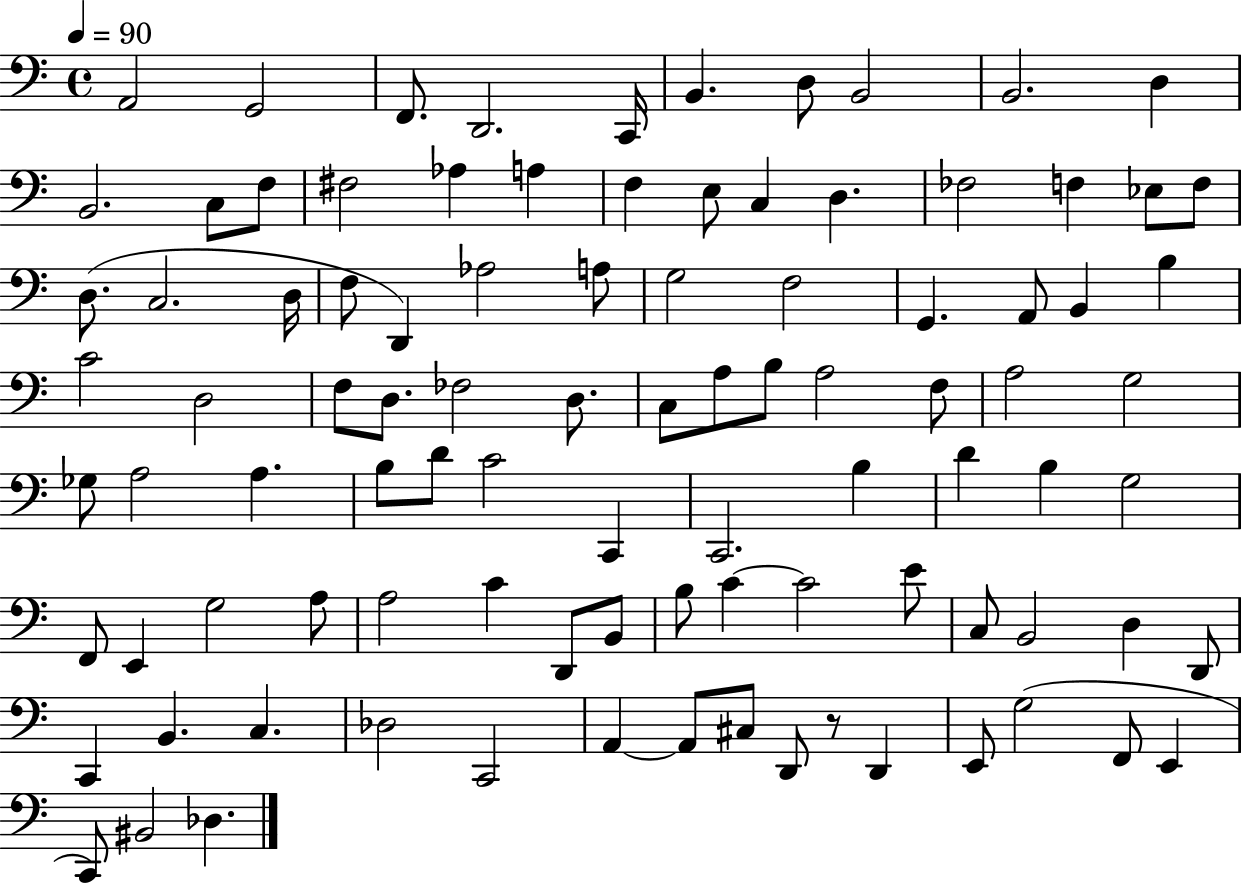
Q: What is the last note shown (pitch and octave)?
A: Db3